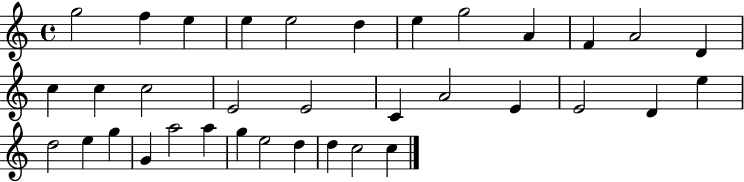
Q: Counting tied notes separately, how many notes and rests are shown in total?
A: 35